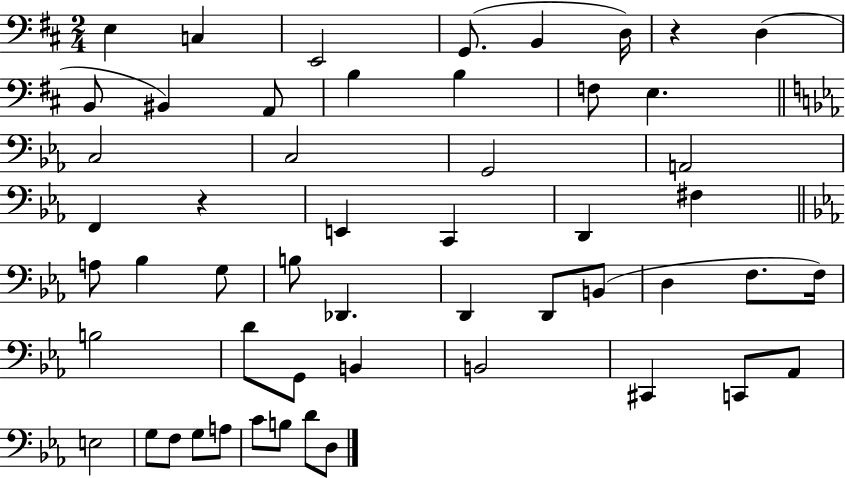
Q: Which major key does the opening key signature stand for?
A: D major